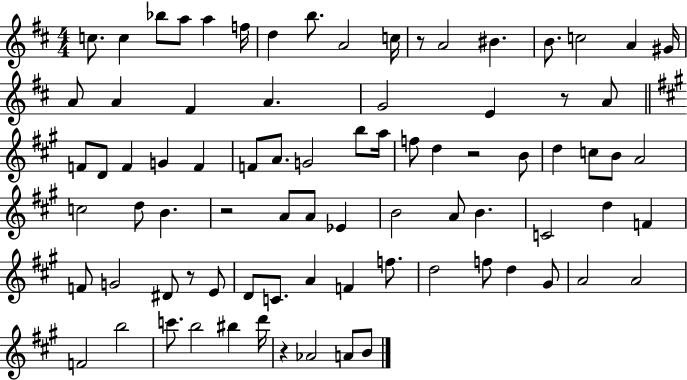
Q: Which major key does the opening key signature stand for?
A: D major